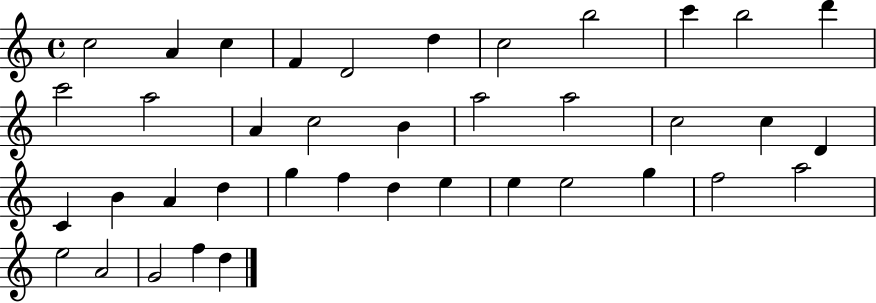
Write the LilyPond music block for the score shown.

{
  \clef treble
  \time 4/4
  \defaultTimeSignature
  \key c \major
  c''2 a'4 c''4 | f'4 d'2 d''4 | c''2 b''2 | c'''4 b''2 d'''4 | \break c'''2 a''2 | a'4 c''2 b'4 | a''2 a''2 | c''2 c''4 d'4 | \break c'4 b'4 a'4 d''4 | g''4 f''4 d''4 e''4 | e''4 e''2 g''4 | f''2 a''2 | \break e''2 a'2 | g'2 f''4 d''4 | \bar "|."
}